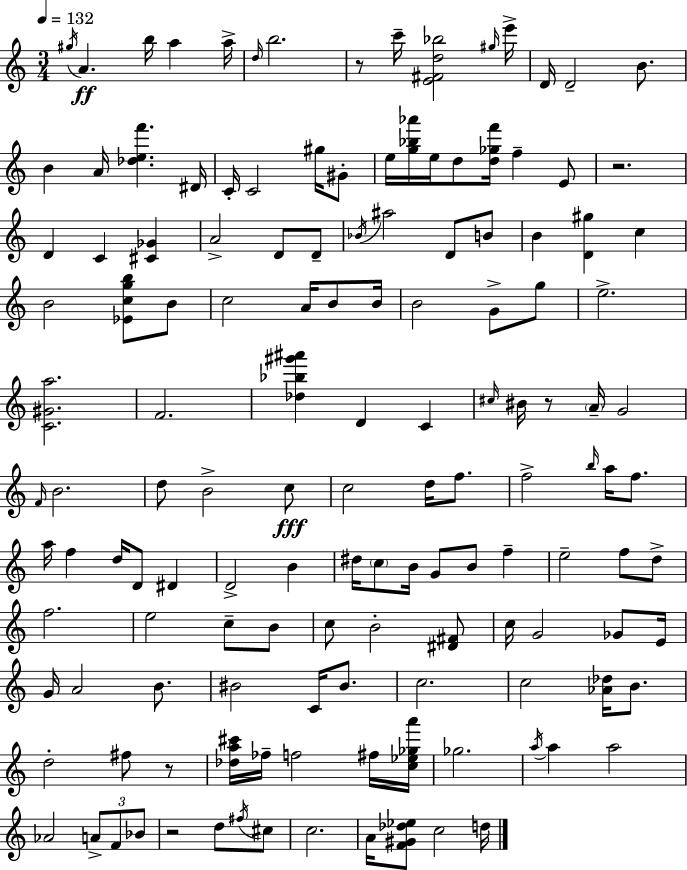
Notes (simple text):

{G#5/s} A4/q. B5/s A5/q A5/s {D5/s} B5/h. R/e C6/s [E4,F#4,D5,Bb5]/h {G#5/s} E6/s D4/s D4/h B4/e. B4/q A4/s [Db5,E5,F6]/q. D#4/s C4/s C4/h G#5/s G#4/e E5/s [G5,Bb5,Ab6]/s E5/s D5/e [D5,Gb5,F6]/s F5/q E4/e R/h. D4/q C4/q [C#4,Gb4]/q A4/h D4/e D4/e {Bb4/s} A#5/h D4/e B4/e B4/q [D4,G#5]/q C5/q B4/h [Eb4,C5,G5,B5]/e B4/e C5/h A4/s B4/e B4/s B4/h G4/e G5/e E5/h. [C4,G#4,A5]/h. F4/h. [Db5,Bb5,G#6,A#6]/q D4/q C4/q {C#5/s} B#4/s R/e A4/s G4/h {F4/s} B4/h. D5/e B4/h C5/e C5/h D5/s F5/e. F5/h {B5/s} A5/s F5/e. A5/s F5/q D5/s D4/e D#4/q D4/h B4/q D#5/s C5/e B4/s G4/e B4/e F5/q E5/h F5/e D5/e F5/h. E5/h C5/e B4/e C5/e B4/h [D#4,F#4]/e C5/s G4/h Gb4/e E4/s G4/s A4/h B4/e. B#4/h C4/s B#4/e. C5/h. C5/h [Ab4,Db5]/s B4/e. D5/h F#5/e R/e [Db5,A5,C#6]/s Fb5/s F5/h F#5/s [C5,Eb5,Gb5,A6]/s Gb5/h. {A5/s} A5/q A5/h Ab4/h 3(A4/e F4/e Bb4/e) R/h D5/e {F#5/s} C#5/e C5/h. A4/s [F4,G#4,Db5,Eb5]/e C5/h D5/s